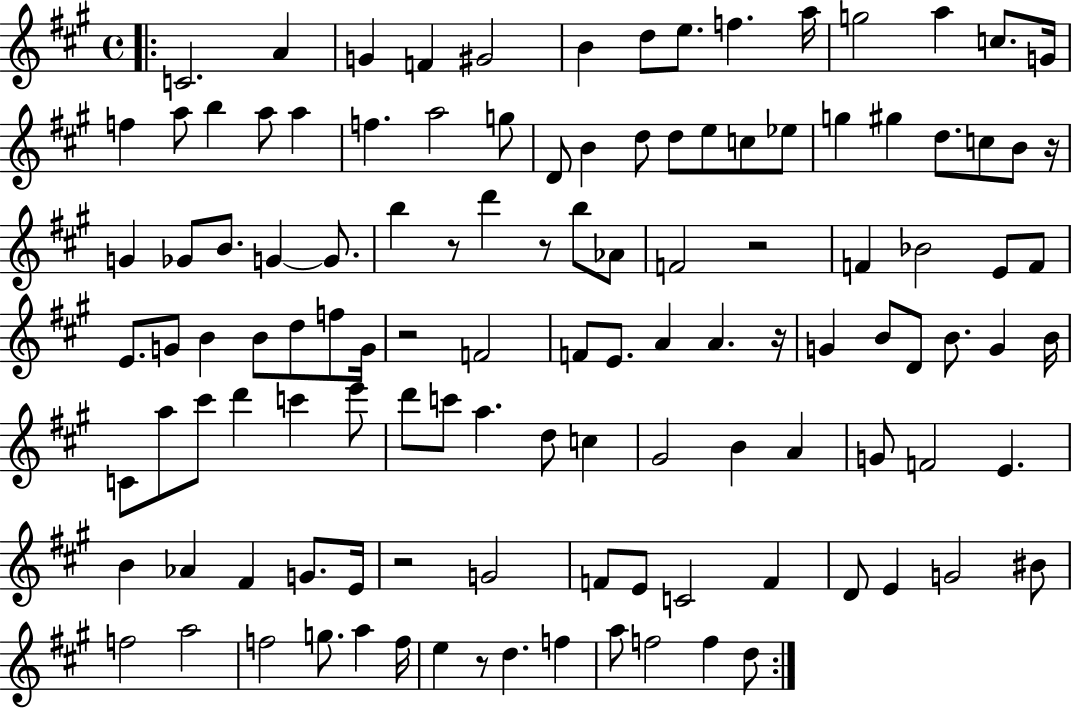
C4/h. A4/q G4/q F4/q G#4/h B4/q D5/e E5/e. F5/q. A5/s G5/h A5/q C5/e. G4/s F5/q A5/e B5/q A5/e A5/q F5/q. A5/h G5/e D4/e B4/q D5/e D5/e E5/e C5/e Eb5/e G5/q G#5/q D5/e. C5/e B4/e R/s G4/q Gb4/e B4/e. G4/q G4/e. B5/q R/e D6/q R/e B5/e Ab4/e F4/h R/h F4/q Bb4/h E4/e F4/e E4/e. G4/e B4/q B4/e D5/e F5/e G4/s R/h F4/h F4/e E4/e. A4/q A4/q. R/s G4/q B4/e D4/e B4/e. G4/q B4/s C4/e A5/e C#6/e D6/q C6/q E6/e D6/e C6/e A5/q. D5/e C5/q G#4/h B4/q A4/q G4/e F4/h E4/q. B4/q Ab4/q F#4/q G4/e. E4/s R/h G4/h F4/e E4/e C4/h F4/q D4/e E4/q G4/h B#4/e F5/h A5/h F5/h G5/e. A5/q F5/s E5/q R/e D5/q. F5/q A5/e F5/h F5/q D5/e